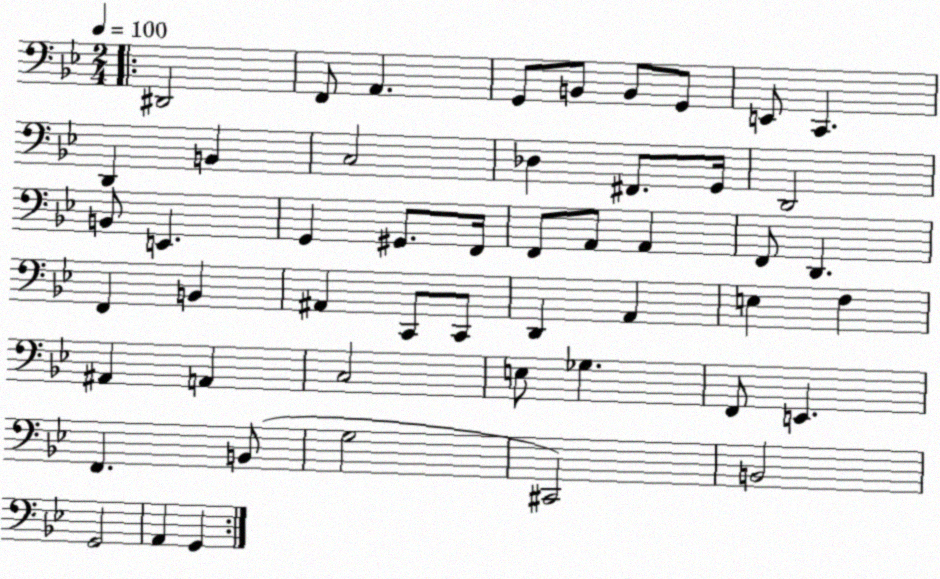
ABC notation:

X:1
T:
M:2/4
L:1/8
Q:1/4=100
K:Bb clef=bass
|: ^D,,4 | F,, A,,3 | G,, =B,, =B,, G,, | =E,, C,,3 |
D,,2 =B,,2 | C,4 | _D,2 ^F,,3/2 G,,/2 | D,,4 |
=B,, =E,,3 | G,,2 ^G,,3/2 F,,/2 | F,, A,, A,,2 | F,, D,,3 |
F,,2 =B,,2 | ^A,,2 C,, C,, | D,,2 A,,2 | =E,2 F,2 |
^A,,2 =A,,2 | C,4 | =E, _G,3 | F,, =E,,3 |
F,,3 (=B,, | G,4 | ^C,,4) | =B,,4 |
G,,4 | A,,2 G,,2 :|